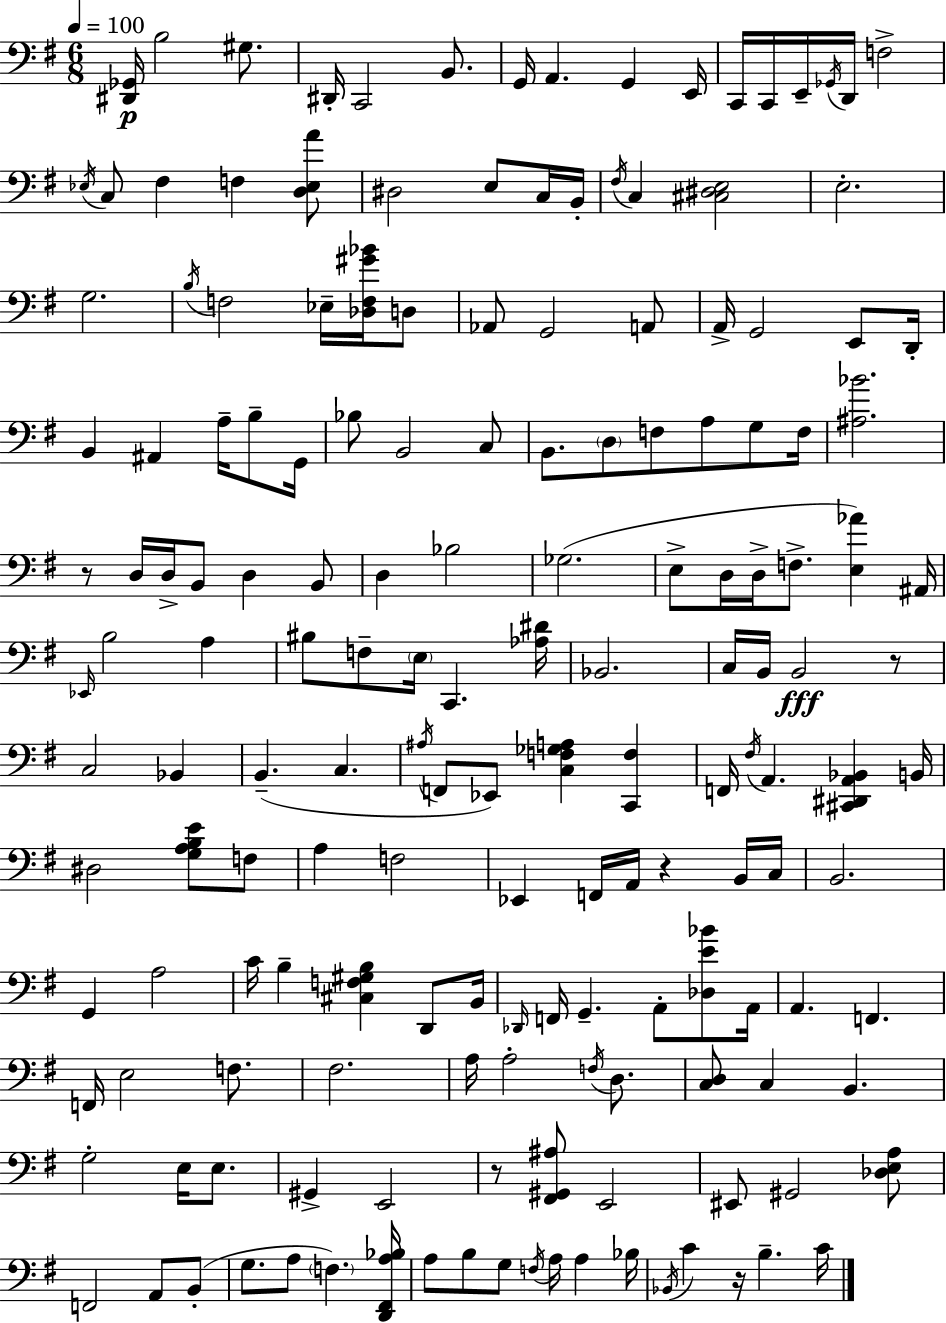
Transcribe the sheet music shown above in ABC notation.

X:1
T:
M:6/8
L:1/8
Q:1/4=100
K:Em clef=bass
!p![^D,,_G,,]/2 B,4 ^G,3/2 | .^D,,/2 C,,4 B,,3/2 | G,,/2 A,,3 G,,2 E,,/2 | C,,/2 C,,/2 !tenuto!E,,/2 {/_G,,/2} D,,/2 !accent!=F,4 |
{/_E,/2} C, F,2 =F,2 [D,_E,A] | ^D,4 E, C,/2 .B,,/2 | {/F,/2} C,2 [^C,^D,E,]4 | .E,6 |
G,6 | {/B,/2} =F,4 !tenuto!_E,/2 [_D,=F,^G_B]/2 =D, | _A,, G,,4 =A,, | !accent!A,,/2 G,,4 E,, .D,,/2 |
B,,2 ^A,,2 !tenuto!=A,/2 !tenuto!B, G,,/2 | _B, =B,,4 C, | B,,3/2 D, =F, A, G, =F,/2 | [^A,_B]6 |
z D,/2 !accent!D,/2 B,, D,2 B,, | D,2 _B,4 | (_G,6 | !accent!E, D,/2 !accent!D,/2 !accent!=F,3/2 [E,_A]2) ^A,,/2 |
{_E,,/2} B,4 A,2 | ^B, !tenuto!=F, E,/2 C,,3 [_A,^D]/2 | _B,,6 | C,/2 B,,/2 !fff!B,,4 z |
C,4 _B,,2 | (!tenuto!B,,3 C,3 | {/^A,/2} =F,, _E,,) [C,=F,_G,=A,]2 [C,,=F,]2 | =F,,/2 {/^F,/2} A,,3 [^C,,^D,,A,,_B,,]2 =B,,/2 |
^D,4 [G,A,B,E] =F, | A,2 =F,4 | _E,,2 =F,,/2 A,,/2 z2 B,,/2 C,/2 | B,,6 |
G,,2 A,4 | C/2 !tenuto!B,2 [^C,=F,^G,B,]2 D,, B,,/2 | {_D,,/2} =F,,/2 !tenuto!G,,3 .A,, [_D,E_B] A,,/2 | A,,3 =F,,3 |
=F,,/2 E,4 =F,3/2 | F,6 | A,/2 .A,4 {/=F,/2} D,3/2 | [C,D,] C,2 B,,3 |
.G,4 E,/2 E,3/2 | !accent!^G,,2 E,,4 | z [F,,^G,,^A,] E,,4 | ^E,, ^G,,4 [_D,=E,A,] |
=F,,4 A,, (.B,, | G,3/2 A, =F,3) [D,,^F,,A,_B,]/2 | A, B, G, {/=F,/2} A,/2 A,2 _B,/2 | {/_B,,/2} C2 z/2 !tenuto!=B,3 C/2 |]